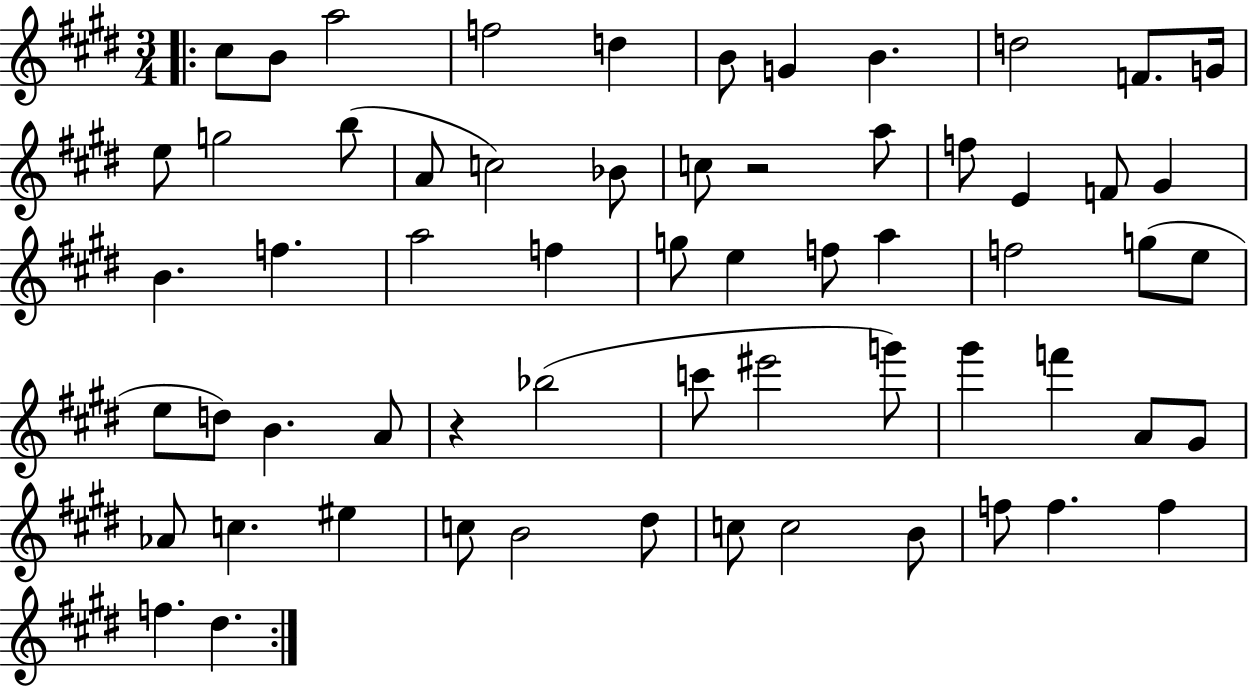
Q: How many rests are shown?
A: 2